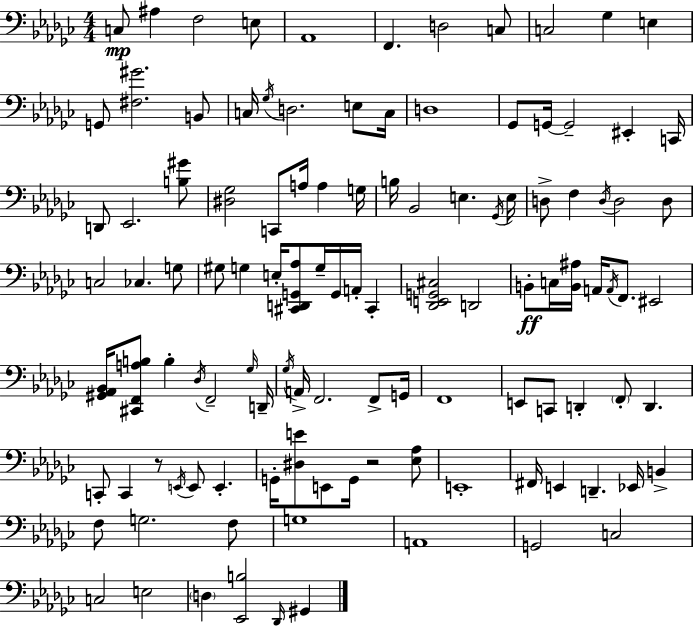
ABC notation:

X:1
T:
M:4/4
L:1/8
K:Ebm clef=bass
!mp!=C, ^A,2 F,4 =E, | A,,8 | F,,3 =D,4 =C, | =C,4 G,2 =E,2 |
=G,, [^F,^G]6 =B,, | =C,/2 {/G,/2} =D,6 =E, =C,/2 | =D,8 | G,, =G,,/2- !tenuto!=G,,4 .^E,,2 =C,,/2 |
=D,, E,,6 [=B,^G] | [^D,G,]4 =C,, =A,/2 =A,2 =G,/2 | =B,/2 _B,,4 =E,3 {/G,,/2} =E,/2 | !accent!=D, F,2 {/=D,/2} =D,4 =D, |
=C,4 _C,3 =G, | ^G, =G,2 .=E,/2 [^C,,=D,,=G,,A,] !tenuto!=G,/2 =G,,/2 .=A,,/2 .^C,,2 | [D,,=E,,=G,,^C,]4 =D,,4 | !ff!.=B,, =C,/2 [=B,,^A,]/2 =A,,/2 {/=A,,/2} F,,3/2 ^E,,4 |
[^G,,A,,B,,]/2 [^C,,F,,=A,=B,] .=B,2 {/D,/2} !tenuto!F,,4 {_G,/2} !tenuto!=D,,/2 | {/G,/2} !accent!=A,,/2 F,,6 !accent!F,, =G,,/2 | F,,8 | =E,, =C,, .=D,,2 .F,, =D,,3 |
.=C,, =C,,2 z {/=E,,/2} =E,, .=E,,3 | .=G,,/2 [^D,=E] =E,, =G,,/2 z4 [_E,A,] | .=E,,8 | ^F,,/2 =E,,2 !tenuto!=D,,3 _E,,/2 !accent!=B,,2 |
F, =G,6 F, | =G,8 | =A,,8 | =G,,4 =C,4 |
=C,4 =E,4 | =D,2 [E,,=B,]4 {_D,,/2} ^G,,2 |]